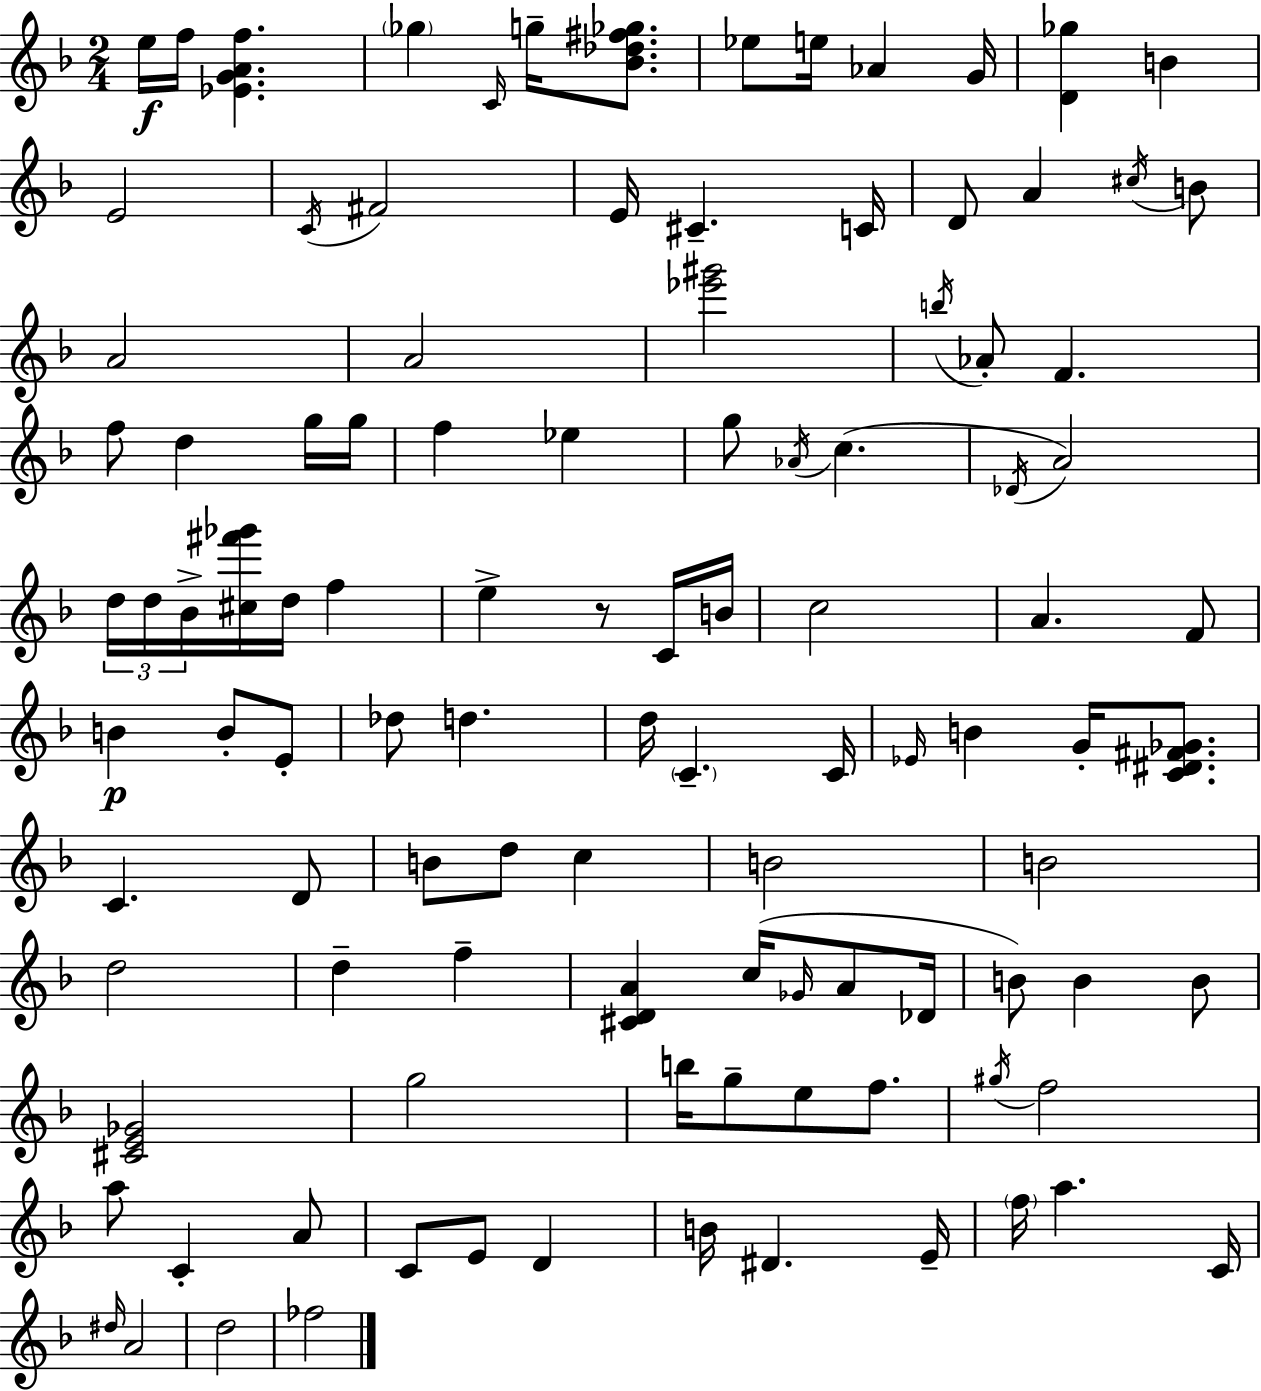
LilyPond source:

{
  \clef treble
  \numericTimeSignature
  \time 2/4
  \key d \minor
  e''16\f f''16 <ees' g' a' f''>4. | \parenthesize ges''4 \grace { c'16 } g''16-- <bes' des'' fis'' ges''>8. | ees''8 e''16 aes'4 g'16 | <d' ges''>4 b'4 | \break e'2 | \acciaccatura { c'16 } fis'2 | e'16 cis'4.-- c'16 | d'8 a'4 \acciaccatura { cis''16 } b'8 | \break a'2 | a'2 | <ees''' gis'''>2 | \acciaccatura { b''16 } aes'8-. f'4. | \break f''8 d''4 g''16 g''16 | f''4 ees''4 | g''8 \acciaccatura { aes'16 } c''4.( | \acciaccatura { des'16 } a'2) | \break \tuplet 3/2 { d''16 d''16 bes'16-> } <cis'' fis''' ges'''>16 d''16 f''4 | e''4-> r8 c'16 b'16 | c''2 | a'4. f'8 | \break b'4\p b'8-. e'8-. | des''8 d''4. | d''16 \parenthesize c'4.-- c'16 | \grace { ees'16 } b'4 g'16-. <c' dis' fis' ges'>8. | \break c'4. d'8 | b'8 d''8 c''4 | b'2 | b'2 | \break d''2 | d''4-- f''4-- | <cis' d' a'>4 c''16( \grace { ges'16 } a'8 des'16 | b'8) b'4 b'8 | \break <cis' e' ges'>2 | g''2 | b''16 g''8-- e''8 f''8. | \acciaccatura { gis''16 } f''2 | \break a''8 c'4-. a'8 | c'8 e'8 d'4 | b'16 dis'4. e'16-- | \parenthesize f''16 a''4. c'16 | \break \grace { dis''16 } a'2 | d''2 | fes''2 | \bar "|."
}